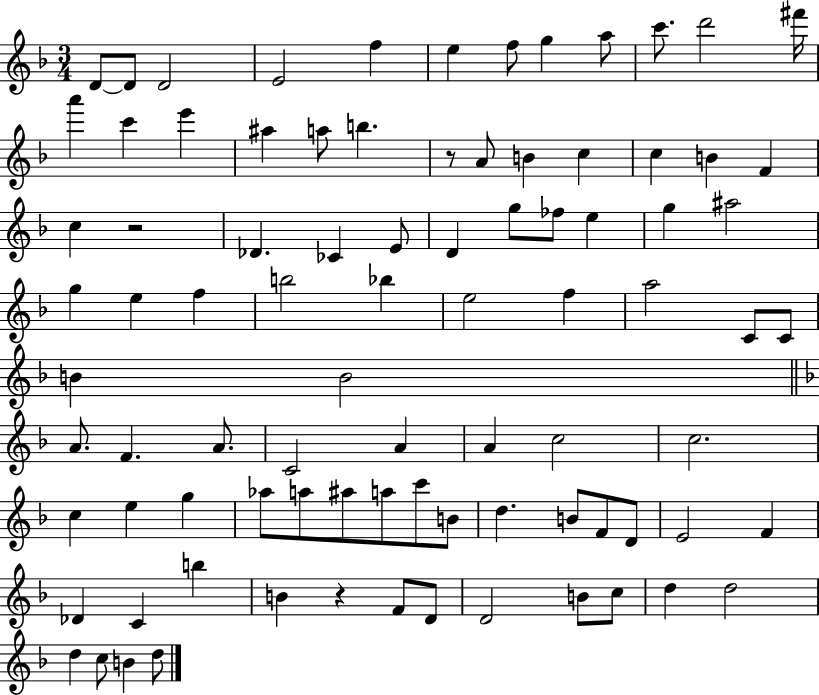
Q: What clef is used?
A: treble